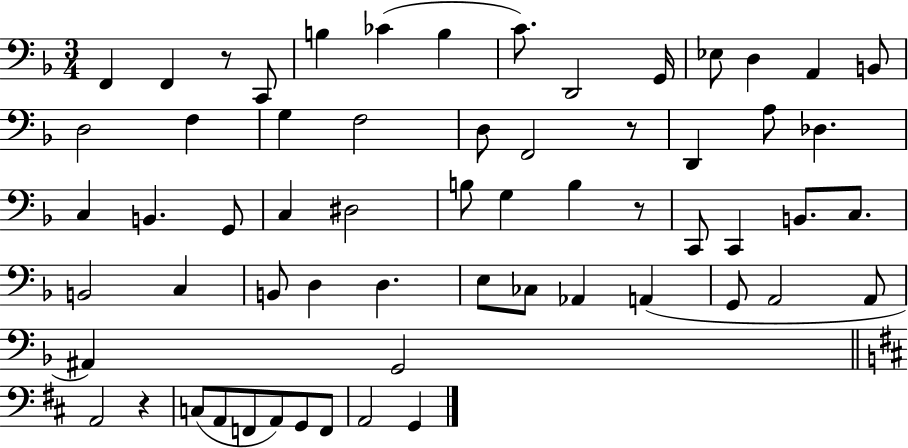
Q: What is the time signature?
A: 3/4